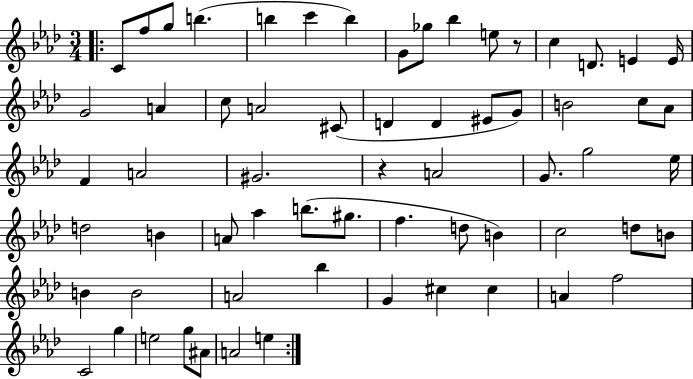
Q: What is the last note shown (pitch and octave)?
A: E5